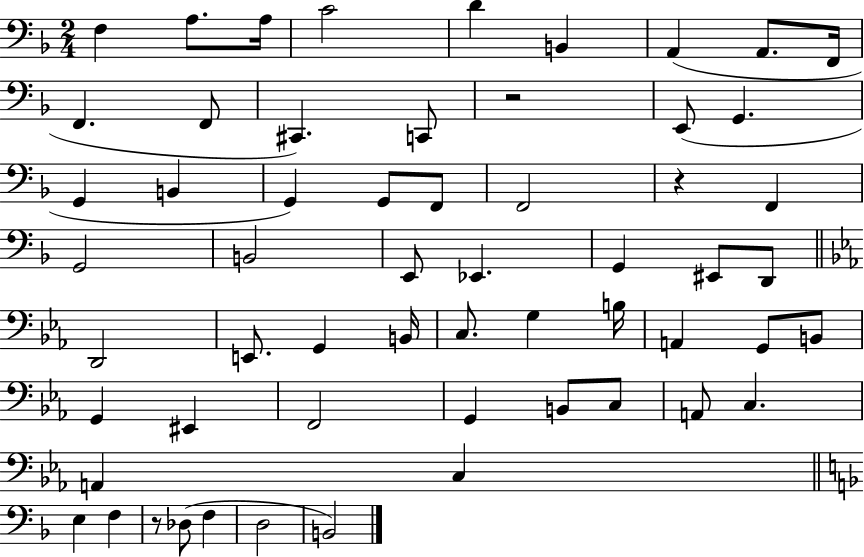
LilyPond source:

{
  \clef bass
  \numericTimeSignature
  \time 2/4
  \key f \major
  f4 a8. a16 | c'2 | d'4 b,4 | a,4( a,8. f,16 | \break f,4. f,8 | cis,4.) c,8 | r2 | e,8( g,4. | \break g,4 b,4 | g,4) g,8 f,8 | f,2 | r4 f,4 | \break g,2 | b,2 | e,8 ees,4. | g,4 eis,8 d,8 | \break \bar "||" \break \key c \minor d,2 | e,8. g,4 b,16 | c8. g4 b16 | a,4 g,8 b,8 | \break g,4 eis,4 | f,2 | g,4 b,8 c8 | a,8 c4. | \break a,4 c4 | \bar "||" \break \key f \major e4 f4 | r8 des8( f4 | d2 | b,2) | \break \bar "|."
}